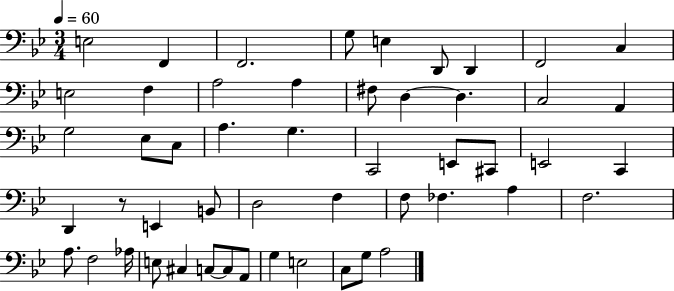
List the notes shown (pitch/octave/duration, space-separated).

E3/h F2/q F2/h. G3/e E3/q D2/e D2/q F2/h C3/q E3/h F3/q A3/h A3/q F#3/e D3/q D3/q. C3/h A2/q G3/h Eb3/e C3/e A3/q. G3/q. C2/h E2/e C#2/e E2/h C2/q D2/q R/e E2/q B2/e D3/h F3/q F3/e Fb3/q. A3/q F3/h. A3/e. F3/h Ab3/s E3/e C#3/q C3/e C3/e A2/e G3/q E3/h C3/e G3/e A3/h